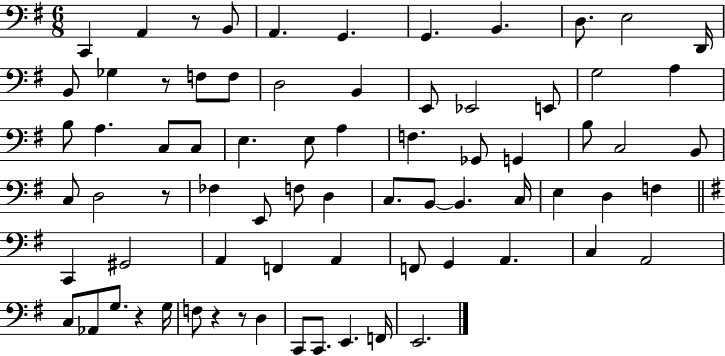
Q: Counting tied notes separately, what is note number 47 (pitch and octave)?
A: F3